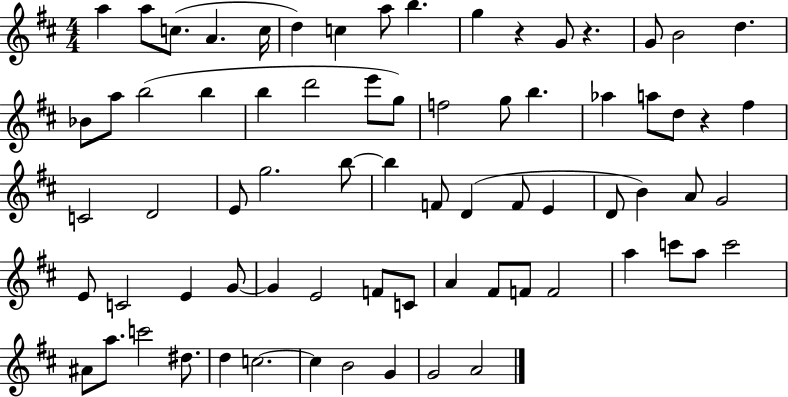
X:1
T:
M:4/4
L:1/8
K:D
a2 a (=c3/2 A3 =c/2 | d2) =c2 a b3 | g2 z2 G z3 | G B4 d3 |
_B a (=b4 =b2 | b2 d'4 e' g) | =f4 g b3 | _a2 =a d z2 f2 |
=C4 D4 | E g6 b- | b2 =F (D2 =F E2 | D B2) A G4 |
E =C4 E2 G- | G2 E4 =F =C | A2 F =F =F4 | a2 =c' a =c'4 |
^A =a3/2 =c'4 ^d3/2 | d2 =c6- | =c2 B4 G2 | G4 A4 |]